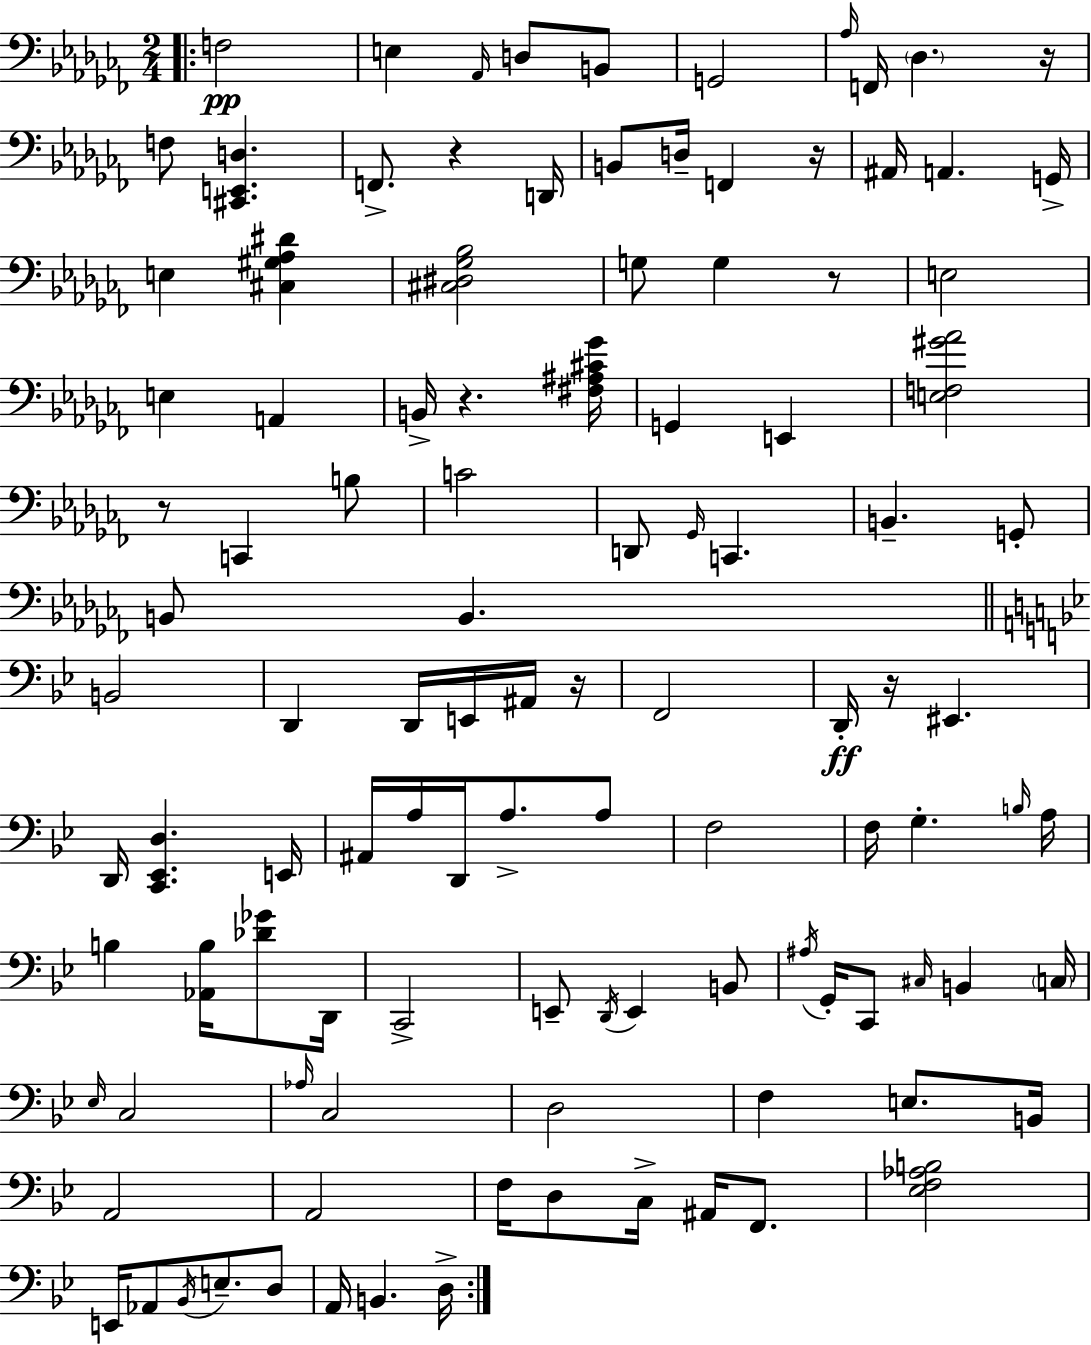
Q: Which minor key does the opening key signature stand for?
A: Ab minor